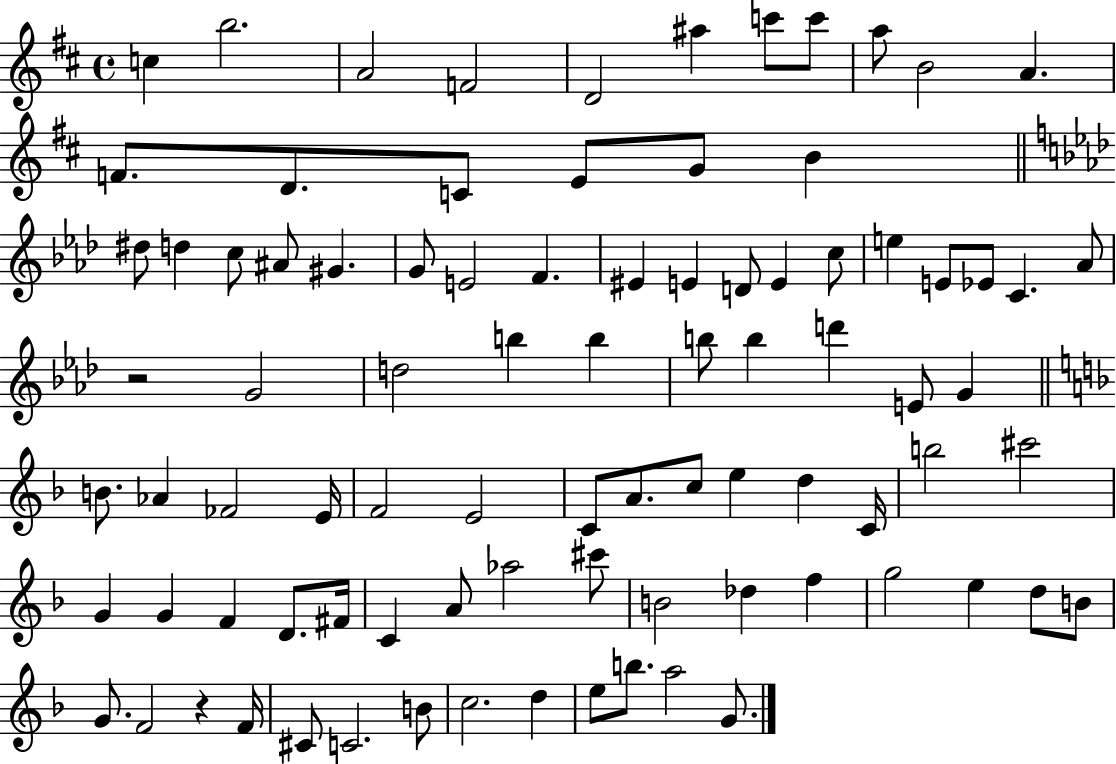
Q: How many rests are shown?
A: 2